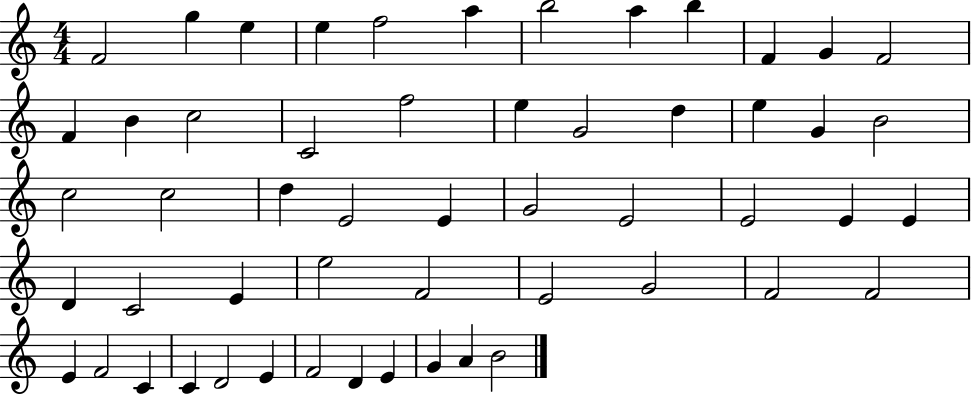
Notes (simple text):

F4/h G5/q E5/q E5/q F5/h A5/q B5/h A5/q B5/q F4/q G4/q F4/h F4/q B4/q C5/h C4/h F5/h E5/q G4/h D5/q E5/q G4/q B4/h C5/h C5/h D5/q E4/h E4/q G4/h E4/h E4/h E4/q E4/q D4/q C4/h E4/q E5/h F4/h E4/h G4/h F4/h F4/h E4/q F4/h C4/q C4/q D4/h E4/q F4/h D4/q E4/q G4/q A4/q B4/h